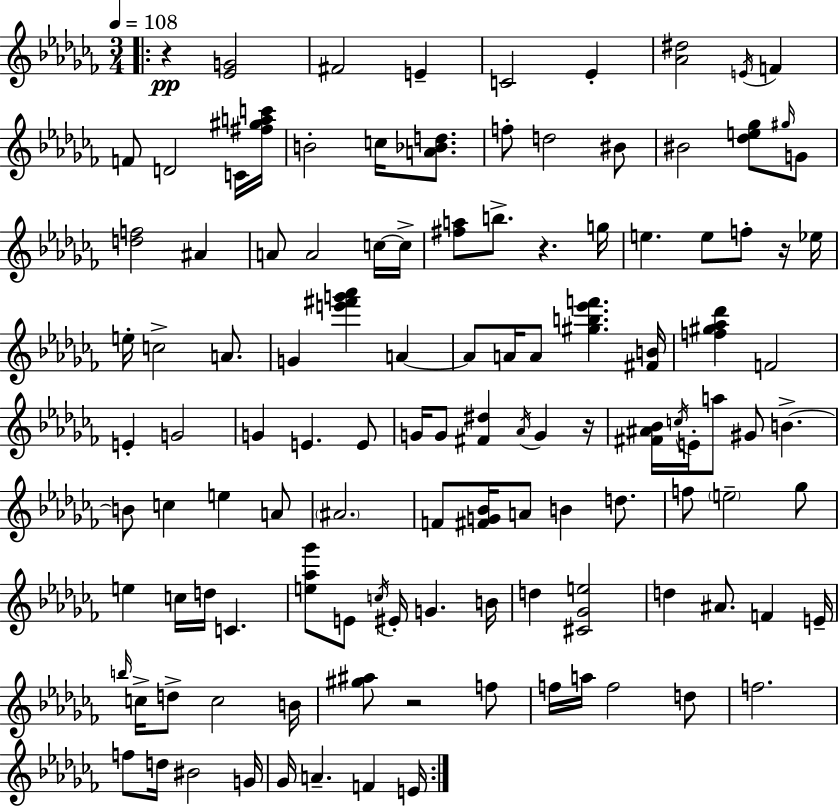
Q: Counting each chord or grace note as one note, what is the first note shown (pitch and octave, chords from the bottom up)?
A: [Eb4,G4]